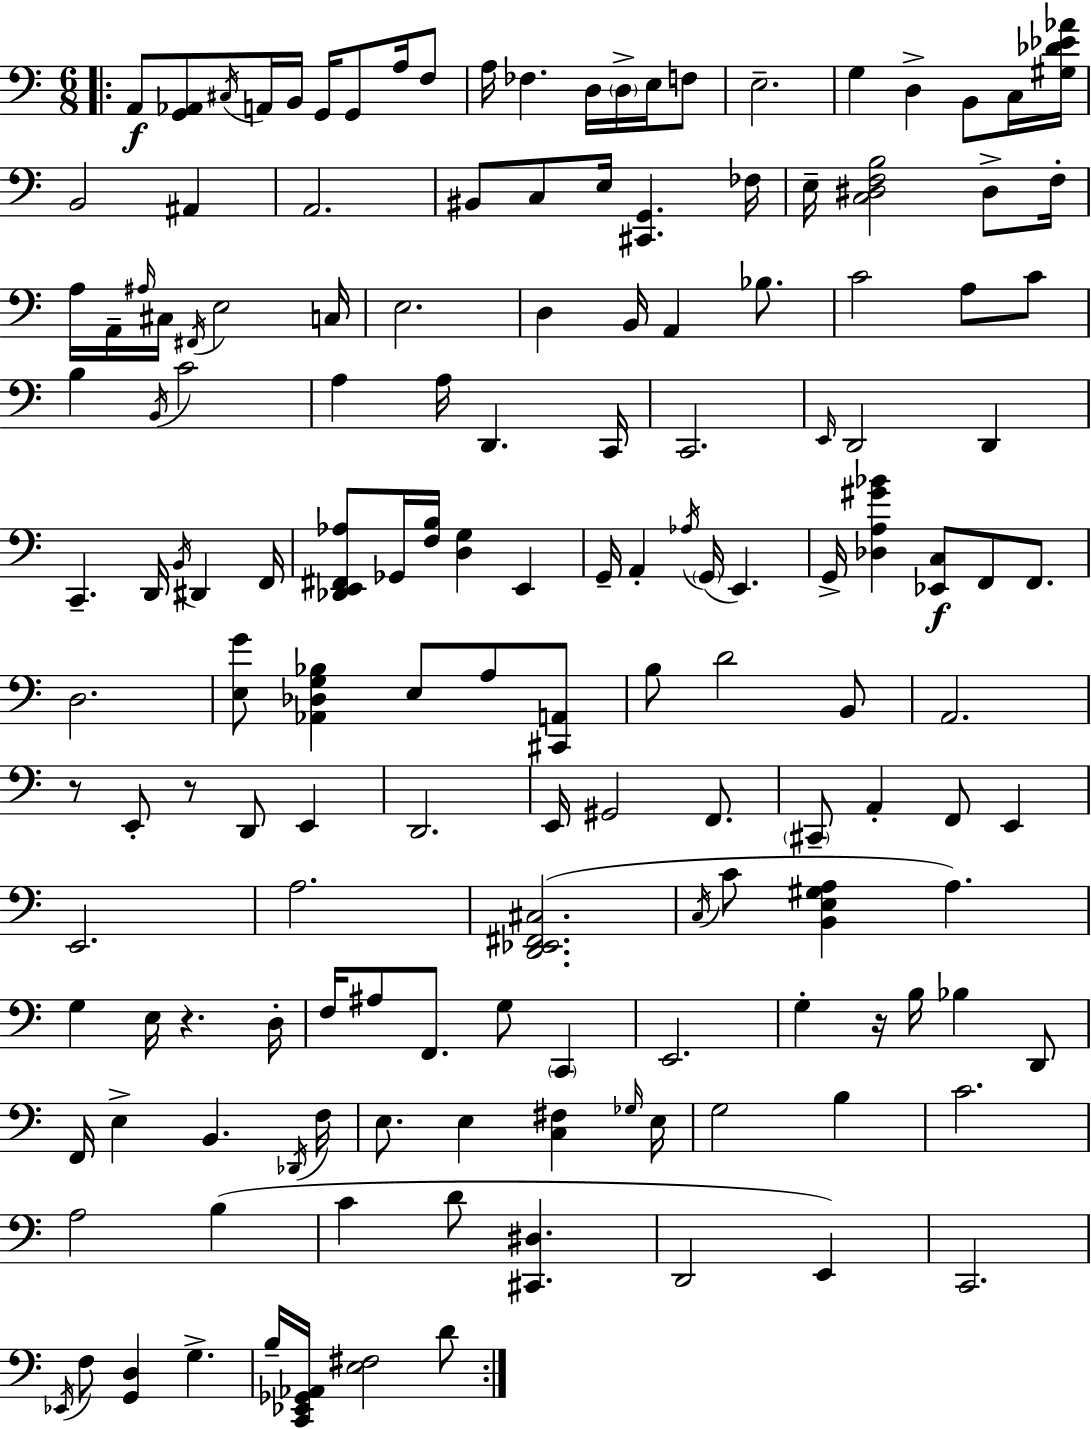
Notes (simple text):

A2/e [G2,Ab2]/e {C#3/s} A2/s B2/s G2/s G2/e A3/s F3/e A3/s Fb3/q. D3/s D3/s E3/s F3/e E3/h. G3/q D3/q B2/e C3/s [G#3,Db4,Eb4,Ab4]/s B2/h A#2/q A2/h. B#2/e C3/e E3/s [C#2,G2]/q. Fb3/s E3/s [C3,D#3,F3,B3]/h D#3/e F3/s A3/s A2/s {A#3/s} C#3/s {F#2/s} E3/h C3/s E3/h. D3/q B2/s A2/q Bb3/e. C4/h A3/e C4/e B3/q {B2/s} C4/h A3/q A3/s D2/q. C2/s C2/h. {E2/s} D2/h D2/q C2/q. D2/s {B2/s} D#2/q F2/s [Db2,E2,F#2,Ab3]/e Gb2/s [F3,B3]/s [D3,G3]/q E2/q G2/s A2/q {Ab3/s} G2/s E2/q. G2/s [Db3,A3,G#4,Bb4]/q [Eb2,C3]/e F2/e F2/e. D3/h. [E3,G4]/e [Ab2,Db3,G3,Bb3]/q E3/e A3/e [C#2,A2]/e B3/e D4/h B2/e A2/h. R/e E2/e R/e D2/e E2/q D2/h. E2/s G#2/h F2/e. C#2/e A2/q F2/e E2/q E2/h. A3/h. [D2,Eb2,F#2,C#3]/h. {C3/s} C4/e [B2,E3,G#3,A3]/q A3/q. G3/q E3/s R/q. D3/s F3/s A#3/e F2/e. G3/e C2/q E2/h. G3/q R/s B3/s Bb3/q D2/e F2/s E3/q B2/q. {Db2/s} F3/s E3/e. E3/q [C3,F#3]/q {Gb3/s} E3/s G3/h B3/q C4/h. A3/h B3/q C4/q D4/e [C#2,D#3]/q. D2/h E2/q C2/h. {Eb2/s} F3/e [G2,D3]/q G3/q. B3/s [C2,Eb2,Gb2,Ab2]/s [E3,F#3]/h D4/e